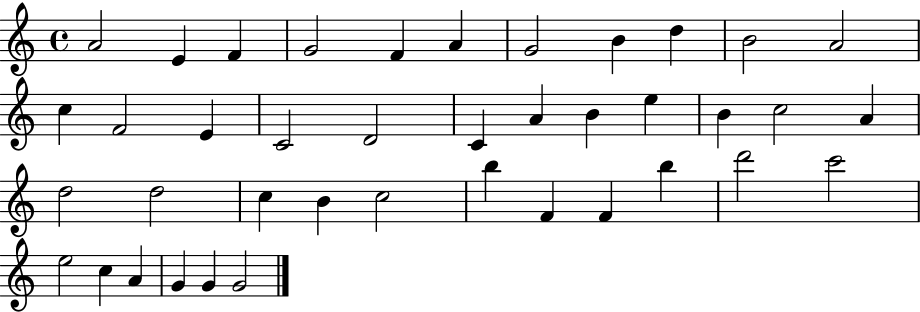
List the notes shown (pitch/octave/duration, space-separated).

A4/h E4/q F4/q G4/h F4/q A4/q G4/h B4/q D5/q B4/h A4/h C5/q F4/h E4/q C4/h D4/h C4/q A4/q B4/q E5/q B4/q C5/h A4/q D5/h D5/h C5/q B4/q C5/h B5/q F4/q F4/q B5/q D6/h C6/h E5/h C5/q A4/q G4/q G4/q G4/h